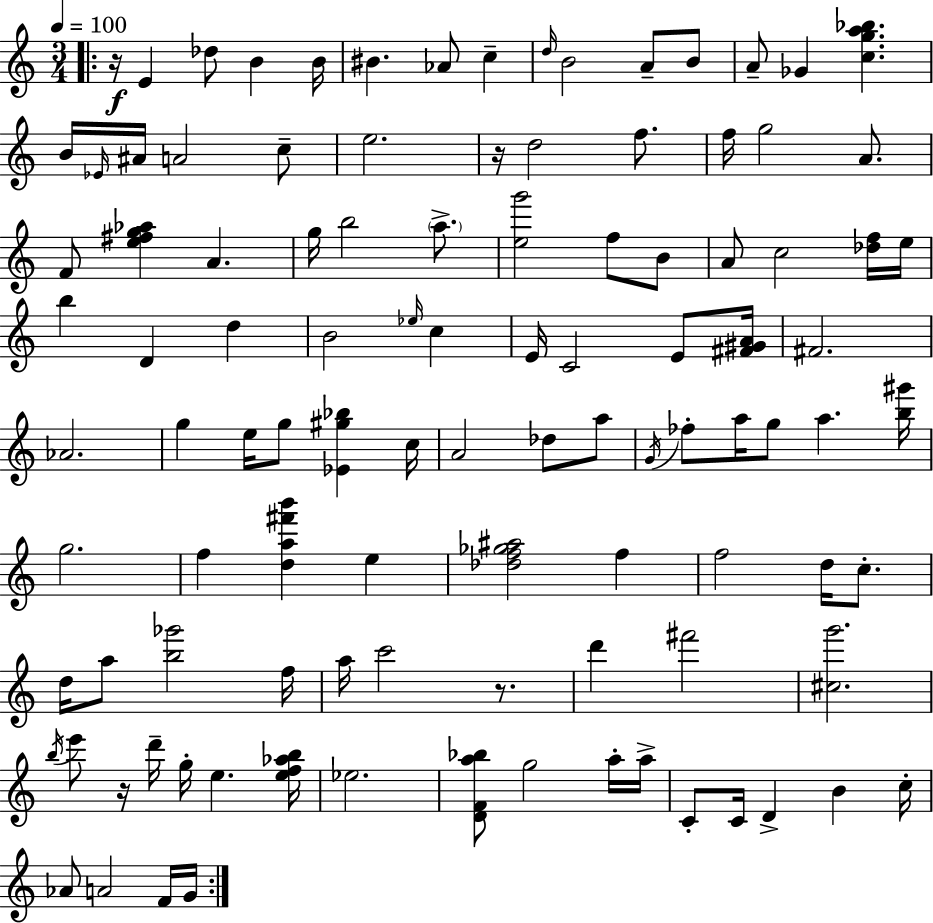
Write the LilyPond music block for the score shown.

{
  \clef treble
  \numericTimeSignature
  \time 3/4
  \key c \major
  \tempo 4 = 100
  \repeat volta 2 { \bar ".|:" r16\f e'4 des''8 b'4 b'16 | bis'4. aes'8 c''4-- | \grace { d''16 } b'2 a'8-- b'8 | a'8-- ges'4 <c'' g'' a'' bes''>4. | \break b'16 \grace { ees'16 } ais'16 a'2 c''8-- | e''2. | r16 d''2 f''8. | f''16 g''2 a'8. | \break f'8 <e'' fis'' g'' aes''>4 a'4. | g''16 b''2 \parenthesize a''8.-> | <e'' g'''>2 f''8 b'8 | a'8 c''2 <des'' f''>16 e''16 | \break b''4 d'4 d''4 | b'2 \grace { ees''16 } c''4 | e'16 c'2 e'8 <fis' gis' a'>16 | fis'2. | \break aes'2. | g''4 e''16 g''8 <ees' gis'' bes''>4 c''16 | a'2 des''8 a''8 | \acciaccatura { g'16 } fes''8-. a''16 g''8 a''4. <b'' gis'''>16 | \break g''2. | f''4 <d'' a'' fis''' b'''>4 e''4 | <des'' f'' ges'' ais''>2 f''4 | f''2 d''16 c''8.-. | \break d''16 a''8 <b'' ges'''>2 f''16 | a''16 c'''2 r8. | d'''4 fis'''2 | <cis'' g'''>2. | \break \acciaccatura { b''16 } e'''8 r16 d'''16-- g''16-. e''4. <e'' f'' aes'' b''>16 | ees''2. | <d' f' a'' bes''>8 g''2 a''16-. a''16-> | c'8-. c'16 d'4-> b'4 c''16-. | \break aes'8 a'2 f'16 g'16 | }
}